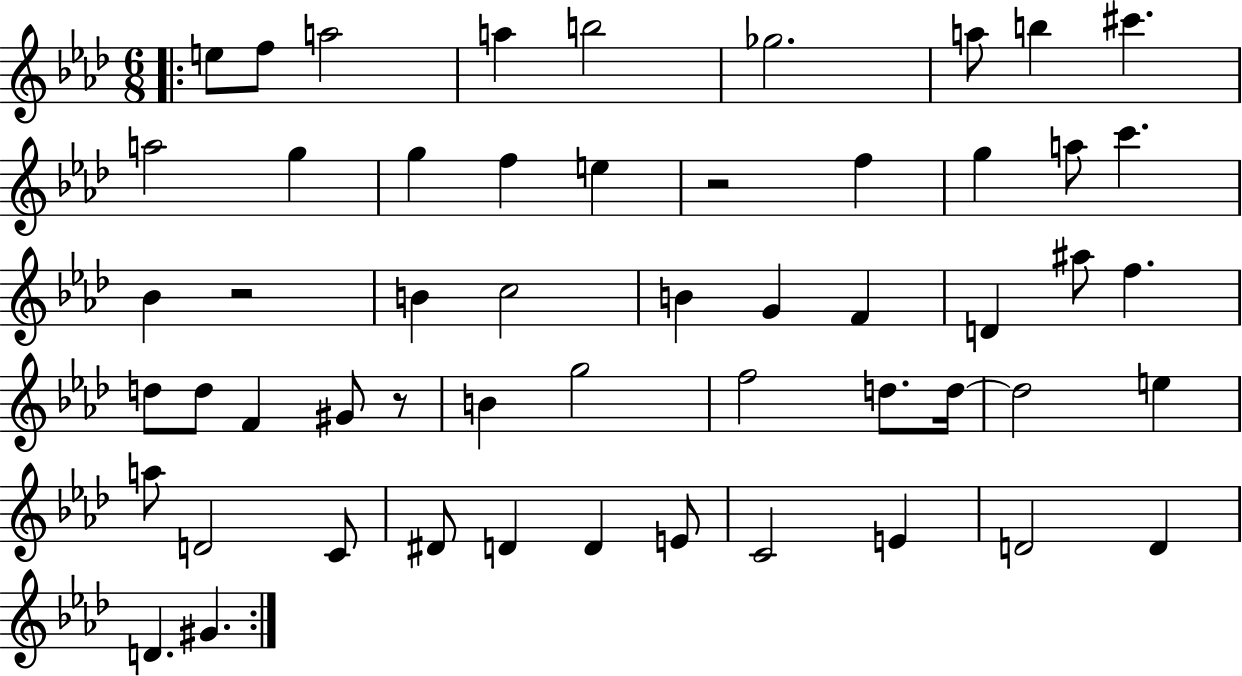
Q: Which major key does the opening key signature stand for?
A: Ab major